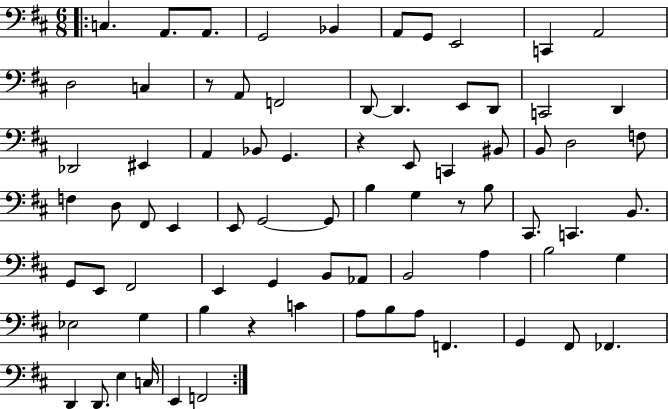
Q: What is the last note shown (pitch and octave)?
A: F2